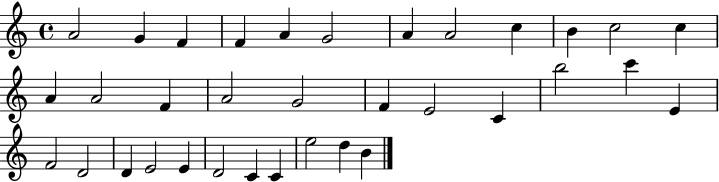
A4/h G4/q F4/q F4/q A4/q G4/h A4/q A4/h C5/q B4/q C5/h C5/q A4/q A4/h F4/q A4/h G4/h F4/q E4/h C4/q B5/h C6/q E4/q F4/h D4/h D4/q E4/h E4/q D4/h C4/q C4/q E5/h D5/q B4/q